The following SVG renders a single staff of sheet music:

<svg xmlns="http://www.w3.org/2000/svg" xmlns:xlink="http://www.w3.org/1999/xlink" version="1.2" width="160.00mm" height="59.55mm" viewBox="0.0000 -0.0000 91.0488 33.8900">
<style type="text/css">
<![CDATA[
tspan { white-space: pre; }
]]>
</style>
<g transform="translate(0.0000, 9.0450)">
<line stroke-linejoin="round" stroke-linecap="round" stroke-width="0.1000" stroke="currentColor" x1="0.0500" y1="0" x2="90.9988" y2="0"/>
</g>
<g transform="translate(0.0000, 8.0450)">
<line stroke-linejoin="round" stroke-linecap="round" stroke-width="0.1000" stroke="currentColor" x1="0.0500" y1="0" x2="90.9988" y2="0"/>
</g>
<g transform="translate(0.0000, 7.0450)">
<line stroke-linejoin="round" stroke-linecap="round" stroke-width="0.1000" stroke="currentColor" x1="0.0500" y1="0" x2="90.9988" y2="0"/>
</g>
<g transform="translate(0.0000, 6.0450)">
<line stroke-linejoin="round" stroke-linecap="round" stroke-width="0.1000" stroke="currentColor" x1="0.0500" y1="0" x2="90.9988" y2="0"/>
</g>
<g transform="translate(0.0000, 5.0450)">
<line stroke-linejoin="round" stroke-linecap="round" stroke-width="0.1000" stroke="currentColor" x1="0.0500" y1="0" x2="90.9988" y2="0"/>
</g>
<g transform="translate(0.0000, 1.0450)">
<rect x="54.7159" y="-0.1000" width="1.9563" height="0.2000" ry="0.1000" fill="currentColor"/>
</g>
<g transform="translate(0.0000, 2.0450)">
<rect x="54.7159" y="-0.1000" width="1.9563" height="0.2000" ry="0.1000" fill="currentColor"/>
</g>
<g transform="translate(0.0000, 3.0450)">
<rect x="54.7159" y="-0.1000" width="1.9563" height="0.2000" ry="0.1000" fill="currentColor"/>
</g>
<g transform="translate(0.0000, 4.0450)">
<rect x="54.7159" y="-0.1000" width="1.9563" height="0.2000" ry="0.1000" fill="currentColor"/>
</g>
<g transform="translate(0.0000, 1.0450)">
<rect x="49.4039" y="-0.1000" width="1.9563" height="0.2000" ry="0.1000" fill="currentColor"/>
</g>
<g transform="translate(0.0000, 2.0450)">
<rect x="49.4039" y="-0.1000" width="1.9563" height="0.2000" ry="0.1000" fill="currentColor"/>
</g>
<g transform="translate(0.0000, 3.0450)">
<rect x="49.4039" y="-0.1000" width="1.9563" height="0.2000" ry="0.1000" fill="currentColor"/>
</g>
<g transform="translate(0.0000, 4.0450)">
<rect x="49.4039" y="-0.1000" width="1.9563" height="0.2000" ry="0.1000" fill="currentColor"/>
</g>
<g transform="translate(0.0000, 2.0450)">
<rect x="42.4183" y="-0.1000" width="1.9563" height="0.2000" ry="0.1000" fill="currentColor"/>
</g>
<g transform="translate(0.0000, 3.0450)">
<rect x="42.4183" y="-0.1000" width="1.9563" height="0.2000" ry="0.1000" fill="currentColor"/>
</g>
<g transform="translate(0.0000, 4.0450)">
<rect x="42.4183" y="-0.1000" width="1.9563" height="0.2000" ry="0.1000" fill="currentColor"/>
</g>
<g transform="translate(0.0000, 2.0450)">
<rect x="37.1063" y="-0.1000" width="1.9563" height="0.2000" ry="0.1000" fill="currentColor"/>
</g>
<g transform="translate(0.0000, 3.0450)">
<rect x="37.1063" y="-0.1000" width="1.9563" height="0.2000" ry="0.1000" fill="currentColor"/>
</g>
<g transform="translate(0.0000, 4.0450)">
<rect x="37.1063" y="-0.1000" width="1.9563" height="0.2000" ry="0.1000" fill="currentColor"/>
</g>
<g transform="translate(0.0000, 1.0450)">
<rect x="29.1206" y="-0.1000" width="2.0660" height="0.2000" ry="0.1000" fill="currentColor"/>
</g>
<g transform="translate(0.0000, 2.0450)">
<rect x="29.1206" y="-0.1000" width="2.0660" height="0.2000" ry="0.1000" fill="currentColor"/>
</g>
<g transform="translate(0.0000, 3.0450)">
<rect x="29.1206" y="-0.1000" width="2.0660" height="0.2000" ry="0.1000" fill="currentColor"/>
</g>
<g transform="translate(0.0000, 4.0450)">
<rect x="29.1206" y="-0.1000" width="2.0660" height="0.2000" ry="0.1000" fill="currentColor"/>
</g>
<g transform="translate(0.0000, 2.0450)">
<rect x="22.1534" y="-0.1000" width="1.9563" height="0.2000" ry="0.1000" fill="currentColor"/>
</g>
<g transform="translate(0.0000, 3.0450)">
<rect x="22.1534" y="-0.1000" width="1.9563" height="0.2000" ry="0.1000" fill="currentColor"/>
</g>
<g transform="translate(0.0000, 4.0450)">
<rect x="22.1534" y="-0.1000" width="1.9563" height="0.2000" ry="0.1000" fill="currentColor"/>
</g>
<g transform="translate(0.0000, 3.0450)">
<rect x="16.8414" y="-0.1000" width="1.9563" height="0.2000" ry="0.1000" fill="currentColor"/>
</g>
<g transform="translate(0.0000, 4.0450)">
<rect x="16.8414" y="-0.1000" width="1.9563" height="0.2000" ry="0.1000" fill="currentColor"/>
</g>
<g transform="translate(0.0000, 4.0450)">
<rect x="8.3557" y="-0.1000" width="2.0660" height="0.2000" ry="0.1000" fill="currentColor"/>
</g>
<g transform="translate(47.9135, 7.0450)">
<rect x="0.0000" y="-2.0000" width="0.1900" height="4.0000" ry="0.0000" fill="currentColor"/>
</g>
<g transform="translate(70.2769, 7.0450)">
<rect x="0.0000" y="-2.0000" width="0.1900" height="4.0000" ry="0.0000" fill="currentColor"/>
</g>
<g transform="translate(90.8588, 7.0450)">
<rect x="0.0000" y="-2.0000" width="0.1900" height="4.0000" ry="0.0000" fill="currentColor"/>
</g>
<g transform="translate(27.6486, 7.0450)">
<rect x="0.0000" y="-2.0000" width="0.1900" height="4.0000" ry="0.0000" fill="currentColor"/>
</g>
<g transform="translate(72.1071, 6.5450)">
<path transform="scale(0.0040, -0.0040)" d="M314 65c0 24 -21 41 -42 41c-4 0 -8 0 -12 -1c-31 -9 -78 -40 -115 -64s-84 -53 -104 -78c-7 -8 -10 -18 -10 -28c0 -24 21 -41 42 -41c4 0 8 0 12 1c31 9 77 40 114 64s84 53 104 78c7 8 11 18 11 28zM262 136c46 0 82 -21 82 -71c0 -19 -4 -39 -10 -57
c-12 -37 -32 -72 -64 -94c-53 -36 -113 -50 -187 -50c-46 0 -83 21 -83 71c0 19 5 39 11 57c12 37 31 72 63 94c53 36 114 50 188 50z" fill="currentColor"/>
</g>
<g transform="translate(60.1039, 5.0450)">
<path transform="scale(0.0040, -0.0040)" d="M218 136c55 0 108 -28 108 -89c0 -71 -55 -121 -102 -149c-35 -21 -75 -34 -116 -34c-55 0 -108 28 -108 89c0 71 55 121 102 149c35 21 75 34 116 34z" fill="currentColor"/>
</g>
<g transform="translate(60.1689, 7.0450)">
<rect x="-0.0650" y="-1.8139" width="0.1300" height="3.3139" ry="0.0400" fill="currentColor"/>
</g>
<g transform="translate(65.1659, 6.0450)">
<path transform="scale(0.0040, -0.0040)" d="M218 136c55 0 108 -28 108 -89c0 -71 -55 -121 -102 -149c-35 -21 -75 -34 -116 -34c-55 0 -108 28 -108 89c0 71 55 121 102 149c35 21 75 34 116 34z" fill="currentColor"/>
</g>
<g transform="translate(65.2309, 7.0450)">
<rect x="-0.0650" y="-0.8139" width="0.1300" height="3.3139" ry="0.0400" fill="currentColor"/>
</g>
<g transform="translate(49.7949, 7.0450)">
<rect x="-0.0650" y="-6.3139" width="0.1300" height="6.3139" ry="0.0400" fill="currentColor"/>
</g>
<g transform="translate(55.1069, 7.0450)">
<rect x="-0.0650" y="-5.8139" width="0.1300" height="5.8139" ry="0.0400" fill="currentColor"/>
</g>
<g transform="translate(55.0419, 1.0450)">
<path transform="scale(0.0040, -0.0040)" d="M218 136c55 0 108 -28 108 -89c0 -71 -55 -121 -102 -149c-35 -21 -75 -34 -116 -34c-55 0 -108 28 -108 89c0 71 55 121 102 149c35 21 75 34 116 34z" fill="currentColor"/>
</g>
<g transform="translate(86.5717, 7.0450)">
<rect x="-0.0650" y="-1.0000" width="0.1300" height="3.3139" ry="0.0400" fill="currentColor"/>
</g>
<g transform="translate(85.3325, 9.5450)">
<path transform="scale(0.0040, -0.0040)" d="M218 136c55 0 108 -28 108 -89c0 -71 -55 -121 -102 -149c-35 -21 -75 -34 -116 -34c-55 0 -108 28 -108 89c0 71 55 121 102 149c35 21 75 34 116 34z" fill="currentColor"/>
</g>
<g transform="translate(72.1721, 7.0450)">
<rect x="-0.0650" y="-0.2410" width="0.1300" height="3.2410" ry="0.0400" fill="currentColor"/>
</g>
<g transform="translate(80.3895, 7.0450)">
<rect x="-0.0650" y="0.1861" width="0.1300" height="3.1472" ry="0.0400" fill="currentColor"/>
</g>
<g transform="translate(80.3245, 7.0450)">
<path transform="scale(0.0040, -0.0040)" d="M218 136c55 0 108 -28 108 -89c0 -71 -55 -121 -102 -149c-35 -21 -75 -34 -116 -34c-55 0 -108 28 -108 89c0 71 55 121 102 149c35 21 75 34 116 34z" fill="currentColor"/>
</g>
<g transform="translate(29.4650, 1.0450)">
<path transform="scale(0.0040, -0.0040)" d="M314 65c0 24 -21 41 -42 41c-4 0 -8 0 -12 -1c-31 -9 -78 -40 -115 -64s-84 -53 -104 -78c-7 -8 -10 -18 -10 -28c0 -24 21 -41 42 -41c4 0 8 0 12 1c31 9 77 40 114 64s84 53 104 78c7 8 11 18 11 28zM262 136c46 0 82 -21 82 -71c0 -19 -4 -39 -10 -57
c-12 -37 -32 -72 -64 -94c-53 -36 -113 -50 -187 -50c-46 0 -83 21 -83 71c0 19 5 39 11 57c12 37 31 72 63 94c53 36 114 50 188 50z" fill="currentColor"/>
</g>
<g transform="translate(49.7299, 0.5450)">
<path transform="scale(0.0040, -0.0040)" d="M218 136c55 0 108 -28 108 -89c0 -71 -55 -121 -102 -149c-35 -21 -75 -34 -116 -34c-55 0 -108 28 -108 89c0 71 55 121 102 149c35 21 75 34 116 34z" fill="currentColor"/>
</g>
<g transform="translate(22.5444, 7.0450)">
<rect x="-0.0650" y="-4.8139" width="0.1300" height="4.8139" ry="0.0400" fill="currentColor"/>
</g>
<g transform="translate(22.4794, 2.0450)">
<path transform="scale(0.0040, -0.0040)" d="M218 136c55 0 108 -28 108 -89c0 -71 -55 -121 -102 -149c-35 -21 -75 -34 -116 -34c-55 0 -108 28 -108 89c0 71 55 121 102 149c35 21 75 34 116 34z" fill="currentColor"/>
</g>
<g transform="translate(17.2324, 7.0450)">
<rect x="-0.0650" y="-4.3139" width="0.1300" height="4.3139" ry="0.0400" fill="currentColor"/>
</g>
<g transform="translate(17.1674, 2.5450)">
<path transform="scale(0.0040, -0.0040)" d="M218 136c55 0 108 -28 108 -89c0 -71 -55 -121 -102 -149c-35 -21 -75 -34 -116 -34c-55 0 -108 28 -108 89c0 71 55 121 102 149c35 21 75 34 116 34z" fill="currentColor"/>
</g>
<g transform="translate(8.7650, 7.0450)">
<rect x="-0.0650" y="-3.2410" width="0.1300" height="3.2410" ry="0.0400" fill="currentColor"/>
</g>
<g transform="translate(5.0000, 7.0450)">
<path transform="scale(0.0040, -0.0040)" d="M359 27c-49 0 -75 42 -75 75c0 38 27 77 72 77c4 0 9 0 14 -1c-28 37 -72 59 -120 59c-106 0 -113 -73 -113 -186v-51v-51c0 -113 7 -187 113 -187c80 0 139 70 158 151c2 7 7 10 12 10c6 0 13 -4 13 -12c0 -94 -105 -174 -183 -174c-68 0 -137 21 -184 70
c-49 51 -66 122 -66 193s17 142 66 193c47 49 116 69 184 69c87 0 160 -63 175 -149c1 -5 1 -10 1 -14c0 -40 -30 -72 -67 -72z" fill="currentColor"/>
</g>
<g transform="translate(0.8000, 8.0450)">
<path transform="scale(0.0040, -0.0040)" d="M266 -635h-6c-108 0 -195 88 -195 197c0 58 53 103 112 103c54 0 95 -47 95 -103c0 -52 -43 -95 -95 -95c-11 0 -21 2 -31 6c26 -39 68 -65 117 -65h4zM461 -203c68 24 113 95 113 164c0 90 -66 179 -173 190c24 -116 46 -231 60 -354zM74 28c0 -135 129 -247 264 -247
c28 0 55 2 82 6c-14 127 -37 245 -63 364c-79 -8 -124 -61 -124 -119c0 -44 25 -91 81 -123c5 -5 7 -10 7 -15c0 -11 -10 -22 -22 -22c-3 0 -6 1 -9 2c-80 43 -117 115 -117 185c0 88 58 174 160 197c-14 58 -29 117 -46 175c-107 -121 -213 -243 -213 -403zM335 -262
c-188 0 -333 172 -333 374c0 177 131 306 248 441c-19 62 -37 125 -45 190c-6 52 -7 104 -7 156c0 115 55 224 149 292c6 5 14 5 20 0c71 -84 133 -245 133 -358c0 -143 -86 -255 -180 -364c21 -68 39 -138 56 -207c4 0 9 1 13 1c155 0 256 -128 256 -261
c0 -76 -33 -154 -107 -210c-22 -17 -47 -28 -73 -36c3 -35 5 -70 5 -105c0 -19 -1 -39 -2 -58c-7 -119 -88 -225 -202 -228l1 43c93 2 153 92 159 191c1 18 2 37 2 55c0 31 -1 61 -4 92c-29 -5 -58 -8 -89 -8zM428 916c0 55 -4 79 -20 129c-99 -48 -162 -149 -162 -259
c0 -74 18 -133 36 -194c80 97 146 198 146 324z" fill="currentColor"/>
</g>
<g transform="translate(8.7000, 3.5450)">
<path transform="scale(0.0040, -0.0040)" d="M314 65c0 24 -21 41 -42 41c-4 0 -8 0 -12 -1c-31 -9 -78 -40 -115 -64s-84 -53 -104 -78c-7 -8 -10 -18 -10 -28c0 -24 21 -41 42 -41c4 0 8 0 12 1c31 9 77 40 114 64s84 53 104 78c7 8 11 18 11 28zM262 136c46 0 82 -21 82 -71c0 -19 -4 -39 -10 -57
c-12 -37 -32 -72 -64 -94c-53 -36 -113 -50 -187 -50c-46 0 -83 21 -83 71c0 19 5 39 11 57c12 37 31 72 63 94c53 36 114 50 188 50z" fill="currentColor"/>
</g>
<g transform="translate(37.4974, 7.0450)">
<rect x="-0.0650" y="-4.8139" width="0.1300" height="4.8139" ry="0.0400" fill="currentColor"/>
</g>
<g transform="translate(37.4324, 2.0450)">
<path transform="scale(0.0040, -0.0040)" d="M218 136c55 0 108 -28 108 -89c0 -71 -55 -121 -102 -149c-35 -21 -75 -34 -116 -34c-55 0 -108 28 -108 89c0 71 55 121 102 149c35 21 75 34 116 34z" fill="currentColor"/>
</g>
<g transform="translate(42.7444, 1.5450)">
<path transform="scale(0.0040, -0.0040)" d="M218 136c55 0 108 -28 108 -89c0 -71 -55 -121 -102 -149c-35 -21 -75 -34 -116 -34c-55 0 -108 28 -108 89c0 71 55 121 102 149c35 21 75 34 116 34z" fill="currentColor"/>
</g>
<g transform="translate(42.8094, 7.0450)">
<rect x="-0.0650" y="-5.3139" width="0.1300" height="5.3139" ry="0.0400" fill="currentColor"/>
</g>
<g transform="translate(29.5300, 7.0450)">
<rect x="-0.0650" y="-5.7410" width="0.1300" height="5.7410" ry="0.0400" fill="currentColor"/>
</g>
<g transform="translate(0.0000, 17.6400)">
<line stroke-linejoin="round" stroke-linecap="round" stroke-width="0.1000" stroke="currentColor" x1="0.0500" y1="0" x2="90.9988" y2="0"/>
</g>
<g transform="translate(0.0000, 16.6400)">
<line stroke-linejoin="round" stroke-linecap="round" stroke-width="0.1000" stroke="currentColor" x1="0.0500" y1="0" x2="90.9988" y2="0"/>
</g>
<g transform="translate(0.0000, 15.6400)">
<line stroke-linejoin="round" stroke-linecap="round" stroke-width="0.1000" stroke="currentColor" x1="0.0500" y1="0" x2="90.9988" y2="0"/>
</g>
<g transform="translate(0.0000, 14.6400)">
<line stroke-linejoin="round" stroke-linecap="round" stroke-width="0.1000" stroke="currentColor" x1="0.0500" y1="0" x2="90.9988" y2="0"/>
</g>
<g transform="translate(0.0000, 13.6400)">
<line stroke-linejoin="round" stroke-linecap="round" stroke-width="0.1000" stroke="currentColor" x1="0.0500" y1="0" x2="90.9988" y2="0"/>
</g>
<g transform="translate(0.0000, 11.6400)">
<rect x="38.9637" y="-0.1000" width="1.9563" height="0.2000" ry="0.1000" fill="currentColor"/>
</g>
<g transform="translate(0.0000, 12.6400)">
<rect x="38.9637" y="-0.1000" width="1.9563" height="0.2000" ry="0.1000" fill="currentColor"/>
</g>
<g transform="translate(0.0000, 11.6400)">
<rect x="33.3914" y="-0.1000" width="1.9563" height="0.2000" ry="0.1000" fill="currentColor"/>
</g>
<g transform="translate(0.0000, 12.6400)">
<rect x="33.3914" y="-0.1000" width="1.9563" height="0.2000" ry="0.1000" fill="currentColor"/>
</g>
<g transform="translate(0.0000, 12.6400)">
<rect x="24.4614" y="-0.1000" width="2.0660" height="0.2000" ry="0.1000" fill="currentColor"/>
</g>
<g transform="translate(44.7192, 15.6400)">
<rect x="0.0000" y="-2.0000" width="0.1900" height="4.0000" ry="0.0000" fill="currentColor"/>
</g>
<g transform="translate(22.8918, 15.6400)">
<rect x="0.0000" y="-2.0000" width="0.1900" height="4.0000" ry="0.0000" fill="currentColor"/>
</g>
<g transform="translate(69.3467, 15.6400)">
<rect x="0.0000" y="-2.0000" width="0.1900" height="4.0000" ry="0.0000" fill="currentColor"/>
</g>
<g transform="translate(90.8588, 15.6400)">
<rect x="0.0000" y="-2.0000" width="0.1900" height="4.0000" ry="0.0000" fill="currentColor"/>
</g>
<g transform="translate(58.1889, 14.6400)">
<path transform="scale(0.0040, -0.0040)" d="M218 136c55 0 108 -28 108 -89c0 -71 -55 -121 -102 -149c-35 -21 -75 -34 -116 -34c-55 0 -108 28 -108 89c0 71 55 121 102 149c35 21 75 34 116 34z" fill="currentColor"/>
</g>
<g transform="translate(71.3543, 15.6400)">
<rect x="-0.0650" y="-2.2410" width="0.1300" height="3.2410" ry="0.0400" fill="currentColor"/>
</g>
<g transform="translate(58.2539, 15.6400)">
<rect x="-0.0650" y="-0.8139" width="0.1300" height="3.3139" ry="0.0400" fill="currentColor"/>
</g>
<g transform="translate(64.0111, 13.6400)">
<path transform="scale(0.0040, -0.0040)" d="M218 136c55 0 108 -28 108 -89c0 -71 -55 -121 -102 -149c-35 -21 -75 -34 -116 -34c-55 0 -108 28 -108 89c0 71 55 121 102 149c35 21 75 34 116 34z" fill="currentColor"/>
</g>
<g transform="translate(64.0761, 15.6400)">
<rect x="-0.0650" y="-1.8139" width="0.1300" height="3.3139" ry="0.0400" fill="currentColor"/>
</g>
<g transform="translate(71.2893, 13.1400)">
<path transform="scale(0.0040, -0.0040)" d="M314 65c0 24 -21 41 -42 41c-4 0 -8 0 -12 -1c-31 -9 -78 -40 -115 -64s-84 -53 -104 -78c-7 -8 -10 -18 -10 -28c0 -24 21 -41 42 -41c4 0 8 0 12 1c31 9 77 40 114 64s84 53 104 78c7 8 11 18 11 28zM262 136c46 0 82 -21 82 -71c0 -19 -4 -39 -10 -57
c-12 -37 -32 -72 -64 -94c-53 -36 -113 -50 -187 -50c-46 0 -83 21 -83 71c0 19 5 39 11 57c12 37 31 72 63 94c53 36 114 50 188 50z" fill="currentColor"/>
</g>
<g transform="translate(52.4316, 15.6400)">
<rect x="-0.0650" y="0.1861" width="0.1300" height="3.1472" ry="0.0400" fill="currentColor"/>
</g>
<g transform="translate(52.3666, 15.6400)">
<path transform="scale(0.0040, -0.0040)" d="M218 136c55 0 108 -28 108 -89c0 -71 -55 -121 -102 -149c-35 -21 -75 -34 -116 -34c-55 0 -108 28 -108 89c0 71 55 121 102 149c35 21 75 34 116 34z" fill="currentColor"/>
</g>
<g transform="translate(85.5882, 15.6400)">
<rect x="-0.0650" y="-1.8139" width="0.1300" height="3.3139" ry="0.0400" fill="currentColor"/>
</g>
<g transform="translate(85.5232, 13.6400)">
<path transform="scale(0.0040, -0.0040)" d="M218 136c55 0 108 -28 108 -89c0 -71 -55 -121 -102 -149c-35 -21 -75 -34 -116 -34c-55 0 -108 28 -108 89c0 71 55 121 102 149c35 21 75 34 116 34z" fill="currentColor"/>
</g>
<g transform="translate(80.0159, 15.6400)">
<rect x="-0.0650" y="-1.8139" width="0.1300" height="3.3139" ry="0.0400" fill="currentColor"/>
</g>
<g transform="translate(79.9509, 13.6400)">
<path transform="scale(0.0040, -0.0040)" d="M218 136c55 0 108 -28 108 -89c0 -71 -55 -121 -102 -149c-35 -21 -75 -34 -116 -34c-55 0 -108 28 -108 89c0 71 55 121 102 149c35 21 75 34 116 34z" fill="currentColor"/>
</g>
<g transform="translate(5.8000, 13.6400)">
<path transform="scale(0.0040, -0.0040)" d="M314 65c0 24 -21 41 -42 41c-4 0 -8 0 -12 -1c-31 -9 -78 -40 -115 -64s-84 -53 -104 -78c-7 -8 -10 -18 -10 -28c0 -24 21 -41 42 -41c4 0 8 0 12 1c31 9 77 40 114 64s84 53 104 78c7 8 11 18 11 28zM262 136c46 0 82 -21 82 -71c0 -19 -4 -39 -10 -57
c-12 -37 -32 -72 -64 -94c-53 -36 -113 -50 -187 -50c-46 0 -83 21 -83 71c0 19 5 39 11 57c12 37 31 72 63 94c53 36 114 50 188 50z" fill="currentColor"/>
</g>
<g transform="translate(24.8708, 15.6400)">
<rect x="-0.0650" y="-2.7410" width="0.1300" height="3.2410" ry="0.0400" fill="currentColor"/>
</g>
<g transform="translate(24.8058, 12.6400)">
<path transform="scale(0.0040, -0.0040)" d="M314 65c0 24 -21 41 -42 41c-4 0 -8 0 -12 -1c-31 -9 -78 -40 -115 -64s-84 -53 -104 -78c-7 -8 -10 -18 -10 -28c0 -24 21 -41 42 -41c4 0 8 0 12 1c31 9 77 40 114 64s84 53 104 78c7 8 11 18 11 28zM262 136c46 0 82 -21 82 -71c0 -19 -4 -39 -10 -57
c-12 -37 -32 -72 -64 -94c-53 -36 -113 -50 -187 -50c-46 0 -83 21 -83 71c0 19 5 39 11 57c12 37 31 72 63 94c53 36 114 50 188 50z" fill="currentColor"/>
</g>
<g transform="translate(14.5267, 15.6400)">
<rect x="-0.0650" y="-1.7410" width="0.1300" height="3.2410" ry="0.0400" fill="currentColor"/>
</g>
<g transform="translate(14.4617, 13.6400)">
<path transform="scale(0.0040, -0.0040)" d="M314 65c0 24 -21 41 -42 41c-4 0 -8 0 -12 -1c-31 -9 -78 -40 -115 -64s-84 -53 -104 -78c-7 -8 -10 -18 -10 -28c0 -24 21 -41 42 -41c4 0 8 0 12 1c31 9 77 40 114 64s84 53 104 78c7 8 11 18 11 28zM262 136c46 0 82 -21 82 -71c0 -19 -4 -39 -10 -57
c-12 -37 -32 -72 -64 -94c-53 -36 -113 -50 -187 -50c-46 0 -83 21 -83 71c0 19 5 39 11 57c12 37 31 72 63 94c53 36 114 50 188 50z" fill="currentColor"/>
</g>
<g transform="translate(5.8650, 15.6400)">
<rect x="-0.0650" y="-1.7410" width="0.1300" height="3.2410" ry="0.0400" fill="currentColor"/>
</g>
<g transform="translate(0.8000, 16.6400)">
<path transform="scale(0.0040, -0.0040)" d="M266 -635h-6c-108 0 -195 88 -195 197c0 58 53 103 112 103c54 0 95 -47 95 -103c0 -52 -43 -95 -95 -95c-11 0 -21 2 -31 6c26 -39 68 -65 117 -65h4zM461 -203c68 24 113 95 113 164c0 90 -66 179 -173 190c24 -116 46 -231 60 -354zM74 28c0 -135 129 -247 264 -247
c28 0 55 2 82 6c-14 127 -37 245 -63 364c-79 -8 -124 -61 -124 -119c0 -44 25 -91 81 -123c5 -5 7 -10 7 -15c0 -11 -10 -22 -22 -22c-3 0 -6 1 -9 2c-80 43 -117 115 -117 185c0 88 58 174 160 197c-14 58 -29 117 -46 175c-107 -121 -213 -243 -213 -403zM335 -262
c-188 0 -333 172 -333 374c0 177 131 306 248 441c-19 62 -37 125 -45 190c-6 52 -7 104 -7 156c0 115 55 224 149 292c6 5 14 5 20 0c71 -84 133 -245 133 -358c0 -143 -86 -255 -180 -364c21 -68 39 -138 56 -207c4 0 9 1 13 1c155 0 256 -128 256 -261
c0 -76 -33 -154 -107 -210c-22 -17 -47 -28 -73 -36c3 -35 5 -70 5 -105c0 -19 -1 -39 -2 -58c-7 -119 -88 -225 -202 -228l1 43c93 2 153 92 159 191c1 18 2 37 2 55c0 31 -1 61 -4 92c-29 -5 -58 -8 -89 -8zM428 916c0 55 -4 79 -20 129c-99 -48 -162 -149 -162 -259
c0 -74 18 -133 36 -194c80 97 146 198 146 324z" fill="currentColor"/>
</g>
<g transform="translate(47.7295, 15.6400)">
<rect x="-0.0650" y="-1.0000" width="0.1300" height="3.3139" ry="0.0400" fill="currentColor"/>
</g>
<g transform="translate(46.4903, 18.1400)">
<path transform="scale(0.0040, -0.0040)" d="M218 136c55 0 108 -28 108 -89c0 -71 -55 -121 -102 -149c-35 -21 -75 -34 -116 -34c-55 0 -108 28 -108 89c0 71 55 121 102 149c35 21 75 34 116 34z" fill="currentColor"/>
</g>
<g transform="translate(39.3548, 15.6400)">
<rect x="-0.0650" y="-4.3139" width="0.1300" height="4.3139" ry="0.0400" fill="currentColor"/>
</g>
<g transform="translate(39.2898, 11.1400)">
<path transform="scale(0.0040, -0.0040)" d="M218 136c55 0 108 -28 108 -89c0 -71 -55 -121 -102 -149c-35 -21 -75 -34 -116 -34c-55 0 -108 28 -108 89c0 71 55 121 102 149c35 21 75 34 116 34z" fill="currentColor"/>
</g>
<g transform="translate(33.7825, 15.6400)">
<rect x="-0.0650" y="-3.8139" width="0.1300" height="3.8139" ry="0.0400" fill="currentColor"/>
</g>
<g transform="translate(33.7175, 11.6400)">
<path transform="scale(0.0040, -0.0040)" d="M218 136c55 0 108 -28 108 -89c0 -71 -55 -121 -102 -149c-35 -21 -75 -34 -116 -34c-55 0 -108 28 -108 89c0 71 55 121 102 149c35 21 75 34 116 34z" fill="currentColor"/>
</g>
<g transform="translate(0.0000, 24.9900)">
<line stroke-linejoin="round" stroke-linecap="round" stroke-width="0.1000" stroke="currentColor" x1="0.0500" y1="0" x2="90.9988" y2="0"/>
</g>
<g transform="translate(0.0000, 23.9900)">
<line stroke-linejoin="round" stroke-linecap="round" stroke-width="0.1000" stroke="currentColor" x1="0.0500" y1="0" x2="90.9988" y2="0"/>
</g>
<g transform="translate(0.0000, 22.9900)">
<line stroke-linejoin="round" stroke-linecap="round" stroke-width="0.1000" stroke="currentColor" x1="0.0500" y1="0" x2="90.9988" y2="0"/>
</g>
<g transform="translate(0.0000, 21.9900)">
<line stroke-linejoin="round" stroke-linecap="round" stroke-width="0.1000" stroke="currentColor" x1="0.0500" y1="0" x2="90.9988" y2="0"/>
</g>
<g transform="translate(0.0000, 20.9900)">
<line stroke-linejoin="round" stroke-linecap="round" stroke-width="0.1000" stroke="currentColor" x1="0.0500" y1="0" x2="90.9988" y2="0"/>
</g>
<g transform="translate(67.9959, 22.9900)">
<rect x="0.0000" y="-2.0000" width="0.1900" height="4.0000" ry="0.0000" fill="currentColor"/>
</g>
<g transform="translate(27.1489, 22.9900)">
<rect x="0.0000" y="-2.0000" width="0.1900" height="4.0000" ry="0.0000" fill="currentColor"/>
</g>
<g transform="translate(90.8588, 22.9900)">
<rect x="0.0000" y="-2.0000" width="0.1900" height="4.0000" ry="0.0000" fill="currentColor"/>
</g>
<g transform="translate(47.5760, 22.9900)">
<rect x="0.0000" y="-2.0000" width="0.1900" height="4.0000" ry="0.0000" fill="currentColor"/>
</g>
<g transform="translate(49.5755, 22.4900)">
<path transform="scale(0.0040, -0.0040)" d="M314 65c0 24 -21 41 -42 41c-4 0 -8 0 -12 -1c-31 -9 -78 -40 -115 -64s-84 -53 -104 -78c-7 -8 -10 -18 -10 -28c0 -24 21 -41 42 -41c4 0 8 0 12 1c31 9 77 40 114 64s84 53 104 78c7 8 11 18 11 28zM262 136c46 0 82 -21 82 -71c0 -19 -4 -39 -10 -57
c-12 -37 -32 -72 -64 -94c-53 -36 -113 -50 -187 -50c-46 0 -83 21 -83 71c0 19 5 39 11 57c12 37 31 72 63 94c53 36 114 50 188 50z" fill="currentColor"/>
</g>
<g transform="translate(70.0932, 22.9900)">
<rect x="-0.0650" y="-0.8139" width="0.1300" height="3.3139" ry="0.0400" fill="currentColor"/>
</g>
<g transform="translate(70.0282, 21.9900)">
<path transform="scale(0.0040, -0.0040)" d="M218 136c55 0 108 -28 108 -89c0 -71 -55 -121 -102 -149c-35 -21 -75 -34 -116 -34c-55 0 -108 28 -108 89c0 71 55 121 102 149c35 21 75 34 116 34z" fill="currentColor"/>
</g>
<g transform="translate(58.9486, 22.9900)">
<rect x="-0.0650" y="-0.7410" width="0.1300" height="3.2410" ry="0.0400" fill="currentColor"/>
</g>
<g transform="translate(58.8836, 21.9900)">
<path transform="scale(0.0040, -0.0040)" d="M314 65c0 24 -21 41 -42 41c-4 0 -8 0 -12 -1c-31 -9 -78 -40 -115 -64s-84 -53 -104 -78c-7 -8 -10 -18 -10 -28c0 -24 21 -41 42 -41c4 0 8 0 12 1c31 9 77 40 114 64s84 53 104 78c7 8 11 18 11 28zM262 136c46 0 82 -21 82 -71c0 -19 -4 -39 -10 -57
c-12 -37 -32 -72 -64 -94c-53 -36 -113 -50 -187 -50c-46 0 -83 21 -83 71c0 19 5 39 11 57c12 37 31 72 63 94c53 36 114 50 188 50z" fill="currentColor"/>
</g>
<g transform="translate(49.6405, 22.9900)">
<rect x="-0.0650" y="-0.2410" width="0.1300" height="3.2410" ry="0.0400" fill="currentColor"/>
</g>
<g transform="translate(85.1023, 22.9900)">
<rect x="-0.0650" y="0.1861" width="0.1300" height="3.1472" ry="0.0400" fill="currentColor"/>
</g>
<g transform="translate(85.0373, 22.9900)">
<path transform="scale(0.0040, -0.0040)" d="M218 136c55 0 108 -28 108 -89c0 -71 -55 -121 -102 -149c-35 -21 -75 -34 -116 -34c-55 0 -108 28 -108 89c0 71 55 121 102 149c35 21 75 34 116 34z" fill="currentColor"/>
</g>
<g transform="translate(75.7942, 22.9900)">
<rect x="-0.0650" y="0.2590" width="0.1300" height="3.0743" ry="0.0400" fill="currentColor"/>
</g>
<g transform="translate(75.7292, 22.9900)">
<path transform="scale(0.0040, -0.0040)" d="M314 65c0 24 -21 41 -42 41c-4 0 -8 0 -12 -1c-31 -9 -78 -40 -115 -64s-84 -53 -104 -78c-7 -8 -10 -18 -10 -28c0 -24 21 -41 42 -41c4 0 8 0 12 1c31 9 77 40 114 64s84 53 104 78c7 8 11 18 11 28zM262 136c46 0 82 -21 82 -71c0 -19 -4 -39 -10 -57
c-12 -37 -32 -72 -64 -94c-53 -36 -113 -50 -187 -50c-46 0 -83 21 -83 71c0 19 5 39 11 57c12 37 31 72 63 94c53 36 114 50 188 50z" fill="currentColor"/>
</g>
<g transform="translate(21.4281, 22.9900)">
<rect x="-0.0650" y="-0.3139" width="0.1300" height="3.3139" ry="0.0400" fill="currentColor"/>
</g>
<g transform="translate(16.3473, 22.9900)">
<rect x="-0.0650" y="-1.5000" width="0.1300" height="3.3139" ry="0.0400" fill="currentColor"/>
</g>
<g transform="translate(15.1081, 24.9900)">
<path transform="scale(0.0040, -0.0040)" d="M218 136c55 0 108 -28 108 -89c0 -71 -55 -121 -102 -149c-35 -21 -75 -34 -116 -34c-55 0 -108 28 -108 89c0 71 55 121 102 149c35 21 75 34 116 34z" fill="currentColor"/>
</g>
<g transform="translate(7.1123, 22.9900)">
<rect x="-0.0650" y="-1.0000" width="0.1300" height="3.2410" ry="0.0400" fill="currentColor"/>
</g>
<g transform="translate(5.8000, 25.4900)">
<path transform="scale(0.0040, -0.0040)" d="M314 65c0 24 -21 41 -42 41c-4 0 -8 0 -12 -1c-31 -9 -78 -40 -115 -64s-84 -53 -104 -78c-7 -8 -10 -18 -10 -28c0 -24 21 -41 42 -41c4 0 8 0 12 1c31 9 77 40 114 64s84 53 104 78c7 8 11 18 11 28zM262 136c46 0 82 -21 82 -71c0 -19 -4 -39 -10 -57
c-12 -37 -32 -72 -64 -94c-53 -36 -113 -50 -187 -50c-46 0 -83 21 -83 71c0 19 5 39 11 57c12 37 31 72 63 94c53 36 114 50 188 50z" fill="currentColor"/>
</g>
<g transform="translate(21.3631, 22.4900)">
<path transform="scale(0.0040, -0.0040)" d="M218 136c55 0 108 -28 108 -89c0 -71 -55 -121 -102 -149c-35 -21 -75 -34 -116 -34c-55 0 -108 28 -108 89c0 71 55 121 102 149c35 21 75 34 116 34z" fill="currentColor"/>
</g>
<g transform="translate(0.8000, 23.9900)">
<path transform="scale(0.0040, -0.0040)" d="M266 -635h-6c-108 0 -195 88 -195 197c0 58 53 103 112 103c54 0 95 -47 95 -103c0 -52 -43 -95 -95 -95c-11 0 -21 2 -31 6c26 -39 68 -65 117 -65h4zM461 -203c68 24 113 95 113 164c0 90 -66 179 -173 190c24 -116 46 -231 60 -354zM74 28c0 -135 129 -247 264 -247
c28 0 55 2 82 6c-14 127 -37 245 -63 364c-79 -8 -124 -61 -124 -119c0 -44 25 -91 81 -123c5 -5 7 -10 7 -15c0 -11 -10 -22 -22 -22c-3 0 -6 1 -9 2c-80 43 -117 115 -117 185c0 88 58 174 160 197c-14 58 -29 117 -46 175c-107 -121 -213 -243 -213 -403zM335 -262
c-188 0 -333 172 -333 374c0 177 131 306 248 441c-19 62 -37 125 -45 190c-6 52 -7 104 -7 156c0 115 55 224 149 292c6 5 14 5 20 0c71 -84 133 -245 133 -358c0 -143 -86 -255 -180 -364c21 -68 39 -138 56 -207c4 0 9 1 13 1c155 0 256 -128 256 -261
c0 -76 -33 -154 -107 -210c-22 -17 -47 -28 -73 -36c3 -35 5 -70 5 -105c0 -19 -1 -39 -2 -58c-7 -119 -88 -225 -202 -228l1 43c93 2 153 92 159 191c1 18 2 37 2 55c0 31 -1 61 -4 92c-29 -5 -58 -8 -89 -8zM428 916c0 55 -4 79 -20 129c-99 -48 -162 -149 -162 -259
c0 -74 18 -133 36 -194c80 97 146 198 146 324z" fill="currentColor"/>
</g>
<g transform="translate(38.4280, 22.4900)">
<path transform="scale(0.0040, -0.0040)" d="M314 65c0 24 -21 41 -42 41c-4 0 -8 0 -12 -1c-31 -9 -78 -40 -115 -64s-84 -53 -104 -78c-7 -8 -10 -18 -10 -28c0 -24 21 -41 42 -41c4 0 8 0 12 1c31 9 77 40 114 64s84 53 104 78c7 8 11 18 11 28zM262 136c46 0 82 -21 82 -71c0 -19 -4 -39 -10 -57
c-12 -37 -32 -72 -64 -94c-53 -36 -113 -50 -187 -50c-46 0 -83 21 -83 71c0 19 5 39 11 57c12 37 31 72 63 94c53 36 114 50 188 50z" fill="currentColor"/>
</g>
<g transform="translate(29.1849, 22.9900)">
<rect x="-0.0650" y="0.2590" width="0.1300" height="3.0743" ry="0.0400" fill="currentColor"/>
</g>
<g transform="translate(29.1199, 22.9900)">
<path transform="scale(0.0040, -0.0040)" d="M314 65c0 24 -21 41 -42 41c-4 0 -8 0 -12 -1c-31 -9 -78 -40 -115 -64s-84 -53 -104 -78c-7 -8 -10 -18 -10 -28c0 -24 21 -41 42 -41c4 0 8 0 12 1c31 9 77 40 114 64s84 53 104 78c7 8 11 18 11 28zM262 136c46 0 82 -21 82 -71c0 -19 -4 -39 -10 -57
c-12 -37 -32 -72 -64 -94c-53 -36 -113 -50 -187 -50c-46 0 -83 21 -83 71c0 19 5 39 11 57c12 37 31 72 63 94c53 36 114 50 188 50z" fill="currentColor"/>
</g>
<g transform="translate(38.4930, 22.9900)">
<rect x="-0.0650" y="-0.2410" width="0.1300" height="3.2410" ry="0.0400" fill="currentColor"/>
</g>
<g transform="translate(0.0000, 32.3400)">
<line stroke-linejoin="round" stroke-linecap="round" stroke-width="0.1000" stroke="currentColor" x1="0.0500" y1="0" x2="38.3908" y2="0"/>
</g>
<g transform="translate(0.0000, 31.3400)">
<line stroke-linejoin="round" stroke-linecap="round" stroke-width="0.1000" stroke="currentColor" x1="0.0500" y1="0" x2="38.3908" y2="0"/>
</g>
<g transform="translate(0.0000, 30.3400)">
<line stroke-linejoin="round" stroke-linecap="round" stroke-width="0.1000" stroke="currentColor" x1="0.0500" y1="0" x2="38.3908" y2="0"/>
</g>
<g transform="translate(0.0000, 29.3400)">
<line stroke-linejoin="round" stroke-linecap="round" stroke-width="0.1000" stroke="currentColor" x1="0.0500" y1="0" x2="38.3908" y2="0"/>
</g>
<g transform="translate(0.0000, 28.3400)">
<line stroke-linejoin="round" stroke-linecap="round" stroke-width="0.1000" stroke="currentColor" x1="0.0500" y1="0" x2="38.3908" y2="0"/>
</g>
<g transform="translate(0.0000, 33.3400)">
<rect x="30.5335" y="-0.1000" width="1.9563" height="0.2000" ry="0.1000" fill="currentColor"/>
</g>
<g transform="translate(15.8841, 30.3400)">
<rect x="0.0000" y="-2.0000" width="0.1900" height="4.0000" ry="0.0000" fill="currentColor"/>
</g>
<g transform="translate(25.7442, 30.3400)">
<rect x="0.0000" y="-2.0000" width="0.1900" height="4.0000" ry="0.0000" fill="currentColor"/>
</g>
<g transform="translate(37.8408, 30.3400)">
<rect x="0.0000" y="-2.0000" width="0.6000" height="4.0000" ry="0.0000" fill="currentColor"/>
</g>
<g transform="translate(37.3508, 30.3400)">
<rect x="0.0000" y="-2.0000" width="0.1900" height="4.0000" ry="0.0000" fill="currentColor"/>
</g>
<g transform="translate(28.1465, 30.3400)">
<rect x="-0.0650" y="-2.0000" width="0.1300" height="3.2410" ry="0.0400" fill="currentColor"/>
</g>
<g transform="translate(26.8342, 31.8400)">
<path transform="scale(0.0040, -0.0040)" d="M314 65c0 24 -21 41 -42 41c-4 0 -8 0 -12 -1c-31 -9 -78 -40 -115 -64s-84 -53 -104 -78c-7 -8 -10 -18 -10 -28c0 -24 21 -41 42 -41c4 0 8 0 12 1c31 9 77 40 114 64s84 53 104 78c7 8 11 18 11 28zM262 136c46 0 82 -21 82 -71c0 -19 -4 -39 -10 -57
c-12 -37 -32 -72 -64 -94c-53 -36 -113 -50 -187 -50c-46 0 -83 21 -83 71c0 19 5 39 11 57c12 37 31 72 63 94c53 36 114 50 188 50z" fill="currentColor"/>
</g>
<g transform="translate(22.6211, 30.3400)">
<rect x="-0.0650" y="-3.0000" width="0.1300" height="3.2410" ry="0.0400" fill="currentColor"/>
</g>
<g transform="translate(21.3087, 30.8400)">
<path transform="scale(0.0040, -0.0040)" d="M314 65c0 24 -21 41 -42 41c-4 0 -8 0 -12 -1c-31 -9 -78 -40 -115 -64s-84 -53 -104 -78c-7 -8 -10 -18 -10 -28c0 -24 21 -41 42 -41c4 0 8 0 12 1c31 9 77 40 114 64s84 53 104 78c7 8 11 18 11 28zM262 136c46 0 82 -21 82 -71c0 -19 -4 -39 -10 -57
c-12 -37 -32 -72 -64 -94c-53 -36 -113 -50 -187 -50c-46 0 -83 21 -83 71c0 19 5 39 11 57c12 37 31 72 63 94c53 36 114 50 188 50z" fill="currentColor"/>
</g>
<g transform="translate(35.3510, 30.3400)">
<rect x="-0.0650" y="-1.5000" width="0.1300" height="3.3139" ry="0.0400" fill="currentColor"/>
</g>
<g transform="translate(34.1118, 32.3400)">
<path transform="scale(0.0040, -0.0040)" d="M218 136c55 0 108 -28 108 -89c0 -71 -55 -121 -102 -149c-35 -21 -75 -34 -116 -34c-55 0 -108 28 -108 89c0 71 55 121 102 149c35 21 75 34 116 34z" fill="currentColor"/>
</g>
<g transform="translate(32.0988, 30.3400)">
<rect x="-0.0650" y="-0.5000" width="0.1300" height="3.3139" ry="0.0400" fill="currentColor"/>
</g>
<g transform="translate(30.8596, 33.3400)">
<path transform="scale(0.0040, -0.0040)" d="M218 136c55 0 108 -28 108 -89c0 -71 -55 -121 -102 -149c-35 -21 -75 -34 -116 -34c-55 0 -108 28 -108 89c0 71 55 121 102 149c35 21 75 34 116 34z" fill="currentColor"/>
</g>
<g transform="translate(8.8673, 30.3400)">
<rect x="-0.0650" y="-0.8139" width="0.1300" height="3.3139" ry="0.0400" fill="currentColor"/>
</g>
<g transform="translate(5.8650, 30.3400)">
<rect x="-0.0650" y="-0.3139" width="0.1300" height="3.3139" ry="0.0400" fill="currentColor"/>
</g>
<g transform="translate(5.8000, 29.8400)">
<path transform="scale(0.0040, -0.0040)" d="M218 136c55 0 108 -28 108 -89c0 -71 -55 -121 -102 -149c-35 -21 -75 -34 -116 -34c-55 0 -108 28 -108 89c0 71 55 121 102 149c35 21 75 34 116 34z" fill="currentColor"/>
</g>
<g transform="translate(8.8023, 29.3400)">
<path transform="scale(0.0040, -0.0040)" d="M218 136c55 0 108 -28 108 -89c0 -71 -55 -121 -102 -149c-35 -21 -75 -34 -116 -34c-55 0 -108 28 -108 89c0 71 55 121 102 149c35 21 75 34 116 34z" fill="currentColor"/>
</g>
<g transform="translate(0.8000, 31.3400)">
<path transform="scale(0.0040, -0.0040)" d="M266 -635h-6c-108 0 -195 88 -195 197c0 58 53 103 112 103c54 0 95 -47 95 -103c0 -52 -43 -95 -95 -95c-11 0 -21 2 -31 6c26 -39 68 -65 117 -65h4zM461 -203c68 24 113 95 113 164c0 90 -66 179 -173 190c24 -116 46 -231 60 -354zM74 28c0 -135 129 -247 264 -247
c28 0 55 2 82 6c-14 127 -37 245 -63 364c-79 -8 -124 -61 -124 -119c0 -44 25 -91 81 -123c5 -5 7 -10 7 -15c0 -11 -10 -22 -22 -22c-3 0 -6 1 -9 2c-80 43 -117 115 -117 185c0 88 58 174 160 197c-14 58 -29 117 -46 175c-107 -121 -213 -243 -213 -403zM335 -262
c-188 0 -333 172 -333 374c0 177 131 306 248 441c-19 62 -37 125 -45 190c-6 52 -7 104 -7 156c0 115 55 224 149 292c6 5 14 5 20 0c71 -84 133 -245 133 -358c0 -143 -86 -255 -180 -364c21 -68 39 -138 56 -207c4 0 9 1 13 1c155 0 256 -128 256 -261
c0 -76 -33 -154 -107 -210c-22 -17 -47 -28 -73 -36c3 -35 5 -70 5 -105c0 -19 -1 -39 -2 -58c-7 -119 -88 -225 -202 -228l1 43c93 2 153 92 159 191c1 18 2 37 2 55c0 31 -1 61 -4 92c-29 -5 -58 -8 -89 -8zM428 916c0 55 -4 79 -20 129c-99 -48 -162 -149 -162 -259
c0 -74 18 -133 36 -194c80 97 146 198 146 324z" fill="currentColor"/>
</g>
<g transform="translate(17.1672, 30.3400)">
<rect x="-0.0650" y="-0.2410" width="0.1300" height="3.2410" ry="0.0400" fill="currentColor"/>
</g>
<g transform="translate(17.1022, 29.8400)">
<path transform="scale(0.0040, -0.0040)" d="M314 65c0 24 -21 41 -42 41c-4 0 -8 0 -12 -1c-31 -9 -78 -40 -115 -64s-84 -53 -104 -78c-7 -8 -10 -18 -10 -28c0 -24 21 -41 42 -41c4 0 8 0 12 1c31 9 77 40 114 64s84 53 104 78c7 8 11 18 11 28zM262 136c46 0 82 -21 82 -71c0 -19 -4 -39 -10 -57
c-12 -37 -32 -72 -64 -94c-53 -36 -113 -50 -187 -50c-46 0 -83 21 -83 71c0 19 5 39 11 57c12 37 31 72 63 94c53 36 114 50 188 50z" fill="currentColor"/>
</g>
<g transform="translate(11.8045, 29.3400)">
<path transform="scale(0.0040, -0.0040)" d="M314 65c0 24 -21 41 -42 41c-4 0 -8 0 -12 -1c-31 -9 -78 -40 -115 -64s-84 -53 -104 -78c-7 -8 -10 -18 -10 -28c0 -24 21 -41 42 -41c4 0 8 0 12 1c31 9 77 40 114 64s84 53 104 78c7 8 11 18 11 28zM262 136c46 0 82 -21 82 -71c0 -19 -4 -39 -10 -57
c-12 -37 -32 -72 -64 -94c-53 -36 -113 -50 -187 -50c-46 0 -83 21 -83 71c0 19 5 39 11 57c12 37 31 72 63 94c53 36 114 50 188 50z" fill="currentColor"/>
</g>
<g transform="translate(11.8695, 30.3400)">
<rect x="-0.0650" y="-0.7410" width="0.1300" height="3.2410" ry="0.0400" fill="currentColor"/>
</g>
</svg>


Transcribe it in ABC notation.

X:1
T:
M:C
L:1/8
K:C
b4 d'2 e'2 | g'4 e'2 f'2 | a'2 g'2 f2 d2 | c4 B2 D2 |
f4 f4 | a4 c'2 d'2 | D2 B2 d2 f2 | g4 f2 f2 |
D4 E2 c2 | B4 c4 | c4 d4 | d2 B4 B2 |
c2 d2 d4 | c4 A4 | F4 C2 E2 |]